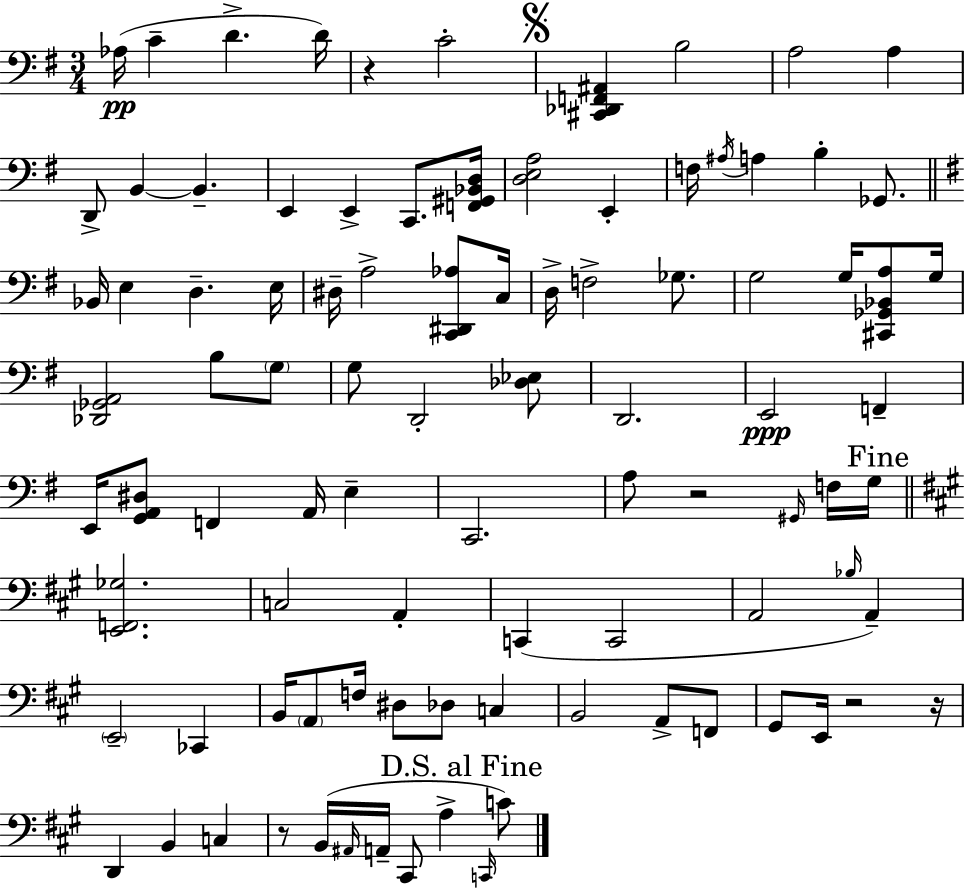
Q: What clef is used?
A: bass